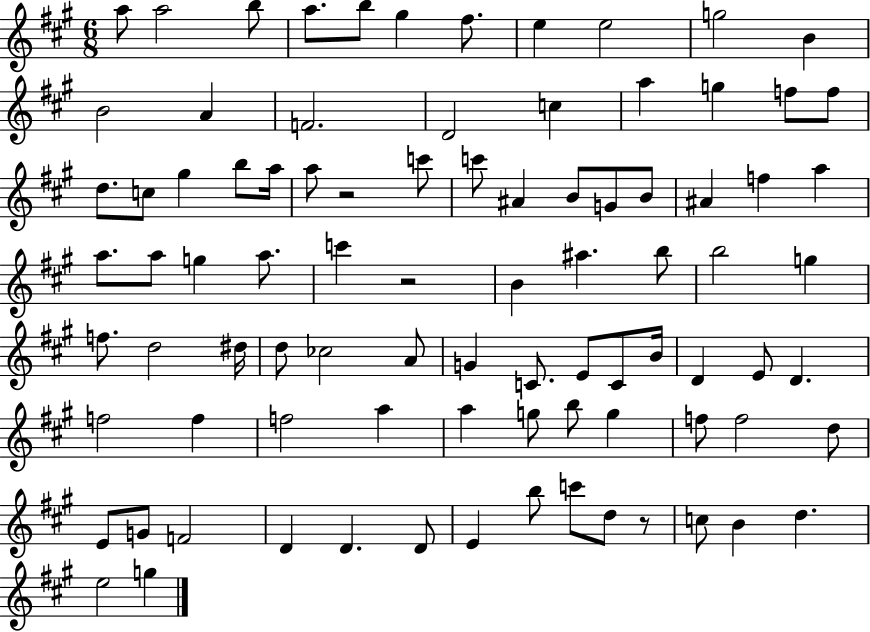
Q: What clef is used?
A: treble